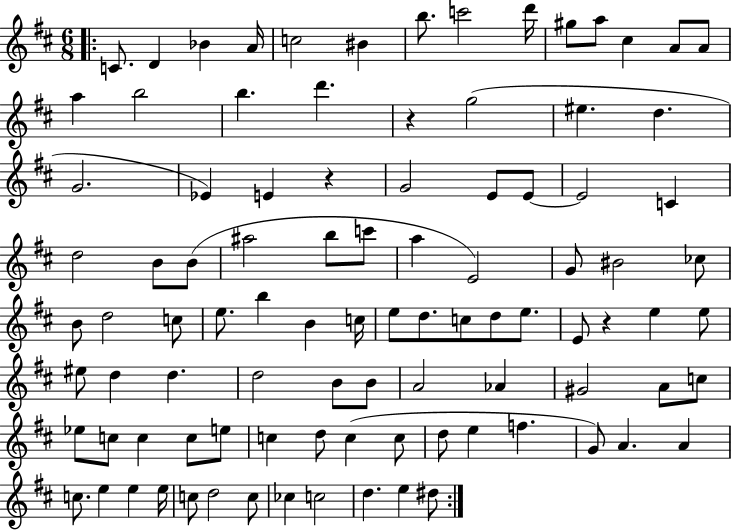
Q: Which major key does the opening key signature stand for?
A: D major